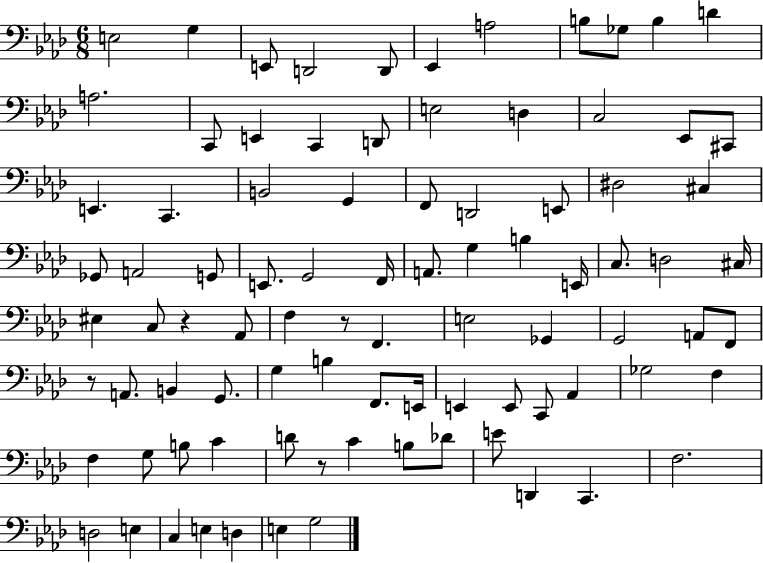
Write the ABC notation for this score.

X:1
T:
M:6/8
L:1/8
K:Ab clef=bass
=E,4 G,2 | =E,, =D,,4 =D,, | E,,2 =A,4 | =B, _G, =B,2 =D2 |
=A,6 | C,, =E,,2 C,,2 =D,, | =E,4 =D,2 | C,4 E,, ^C,, |
=E,,3 C,,3 | =B,,4 G,,2 | F,, =D,,4 =E,, | ^D,4 ^C,2 |
_G,, =A,,4 =G,, | =E,,3/2 G,,4 F,,/2 | =A,,3/2 G,2 =B,2 =E,,/2 | C,3/2 =D,4 ^C,/2 |
^E,2 C, z2 A,, | F,2 z F,,3 | =E,4 _G,,2 | G,,4 =A,, F,, |
z =A,,3/2 =B,,2 G,,3/2 | G,2 =B,2 F,,3/2 =E,,/2 | =E,,2 =E,, C,, A,,2 | _G,4 F,2 |
F,2 G, =B, C2 | =D z C2 =B, _D | =E =D,,2 C,,3 | F,6 |
=D,4 =E,2 | C,2 =E,2 =D,2 | =E,2 G,4 |]